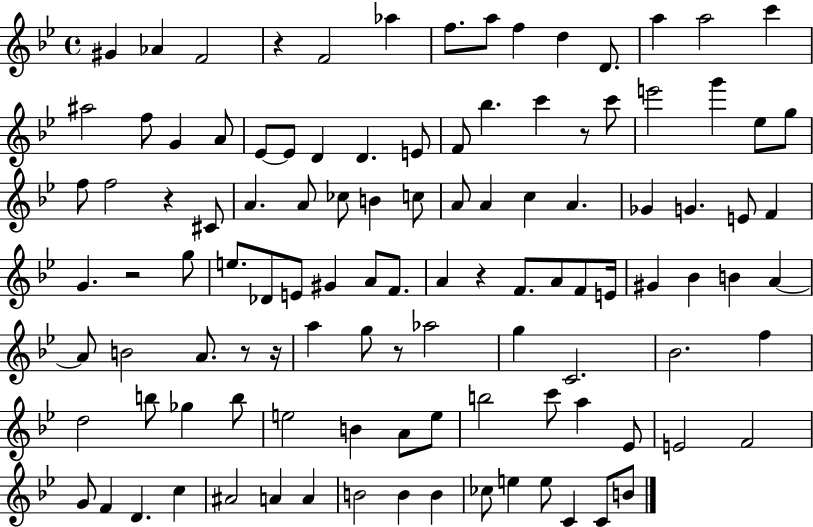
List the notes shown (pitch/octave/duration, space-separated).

G#4/q Ab4/q F4/h R/q F4/h Ab5/q F5/e. A5/e F5/q D5/q D4/e. A5/q A5/h C6/q A#5/h F5/e G4/q A4/e Eb4/e Eb4/e D4/q D4/q. E4/e F4/e Bb5/q. C6/q R/e C6/e E6/h G6/q Eb5/e G5/e F5/e F5/h R/q C#4/e A4/q. A4/e Cb5/e B4/q C5/e A4/e A4/q C5/q A4/q. Gb4/q G4/q. E4/e F4/q G4/q. R/h G5/e E5/e. Db4/e E4/e G#4/q A4/e F4/e. A4/q R/q F4/e. A4/e F4/e E4/s G#4/q Bb4/q B4/q A4/q A4/e B4/h A4/e. R/e R/s A5/q G5/e R/e Ab5/h G5/q C4/h. Bb4/h. F5/q D5/h B5/e Gb5/q B5/e E5/h B4/q A4/e E5/e B5/h C6/e A5/q Eb4/e E4/h F4/h G4/e F4/q D4/q. C5/q A#4/h A4/q A4/q B4/h B4/q B4/q Cb5/e E5/q E5/e C4/q C4/e B4/e